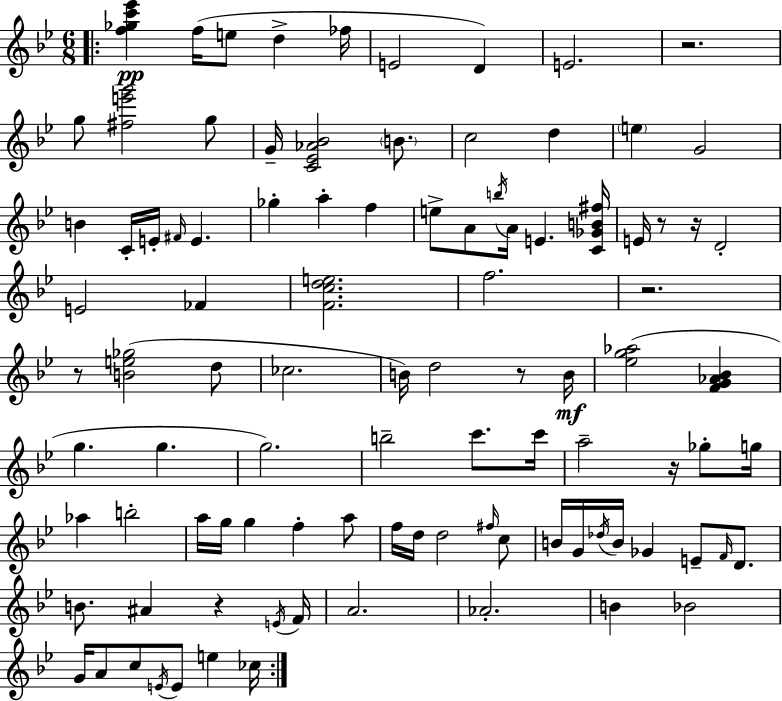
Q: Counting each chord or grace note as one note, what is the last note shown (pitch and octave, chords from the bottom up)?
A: Cb5